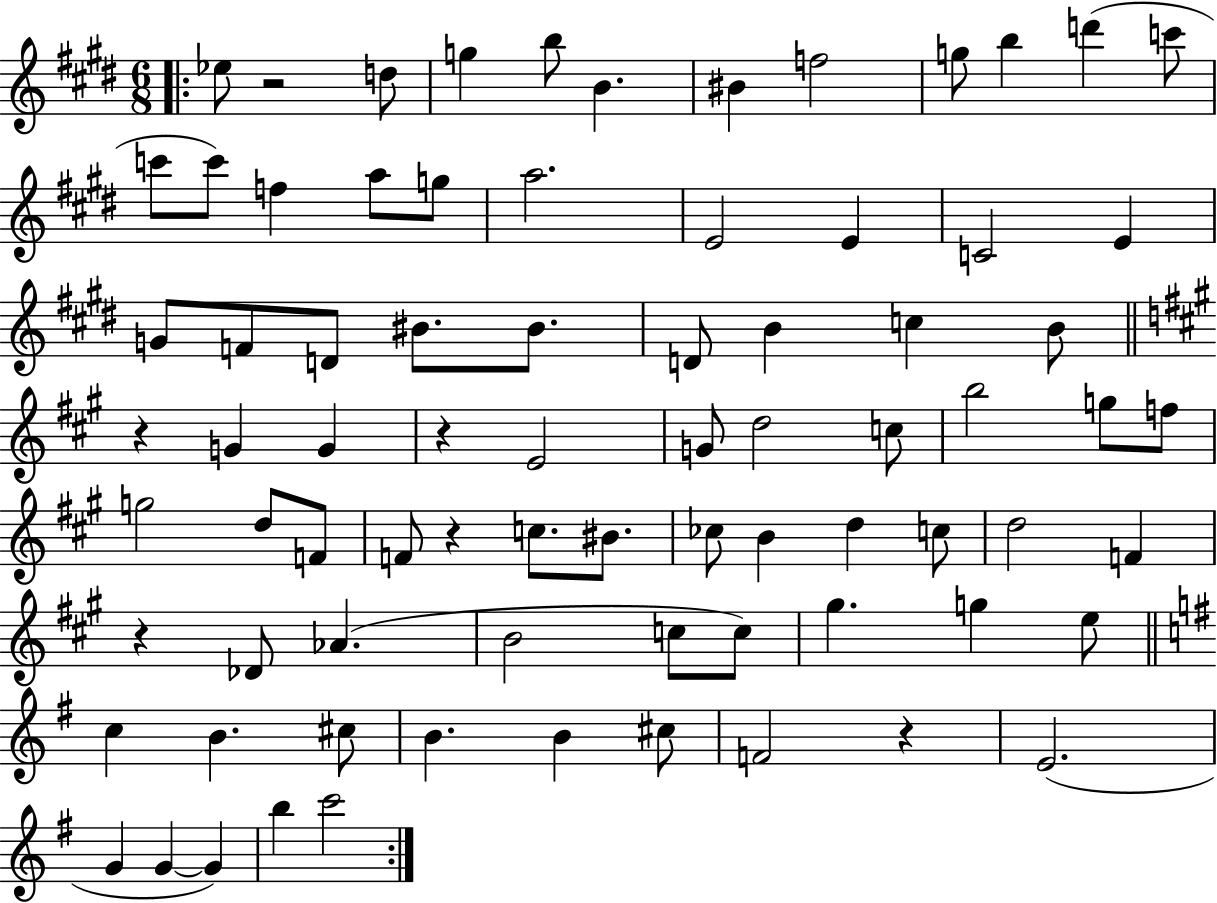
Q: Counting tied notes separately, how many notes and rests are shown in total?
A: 78